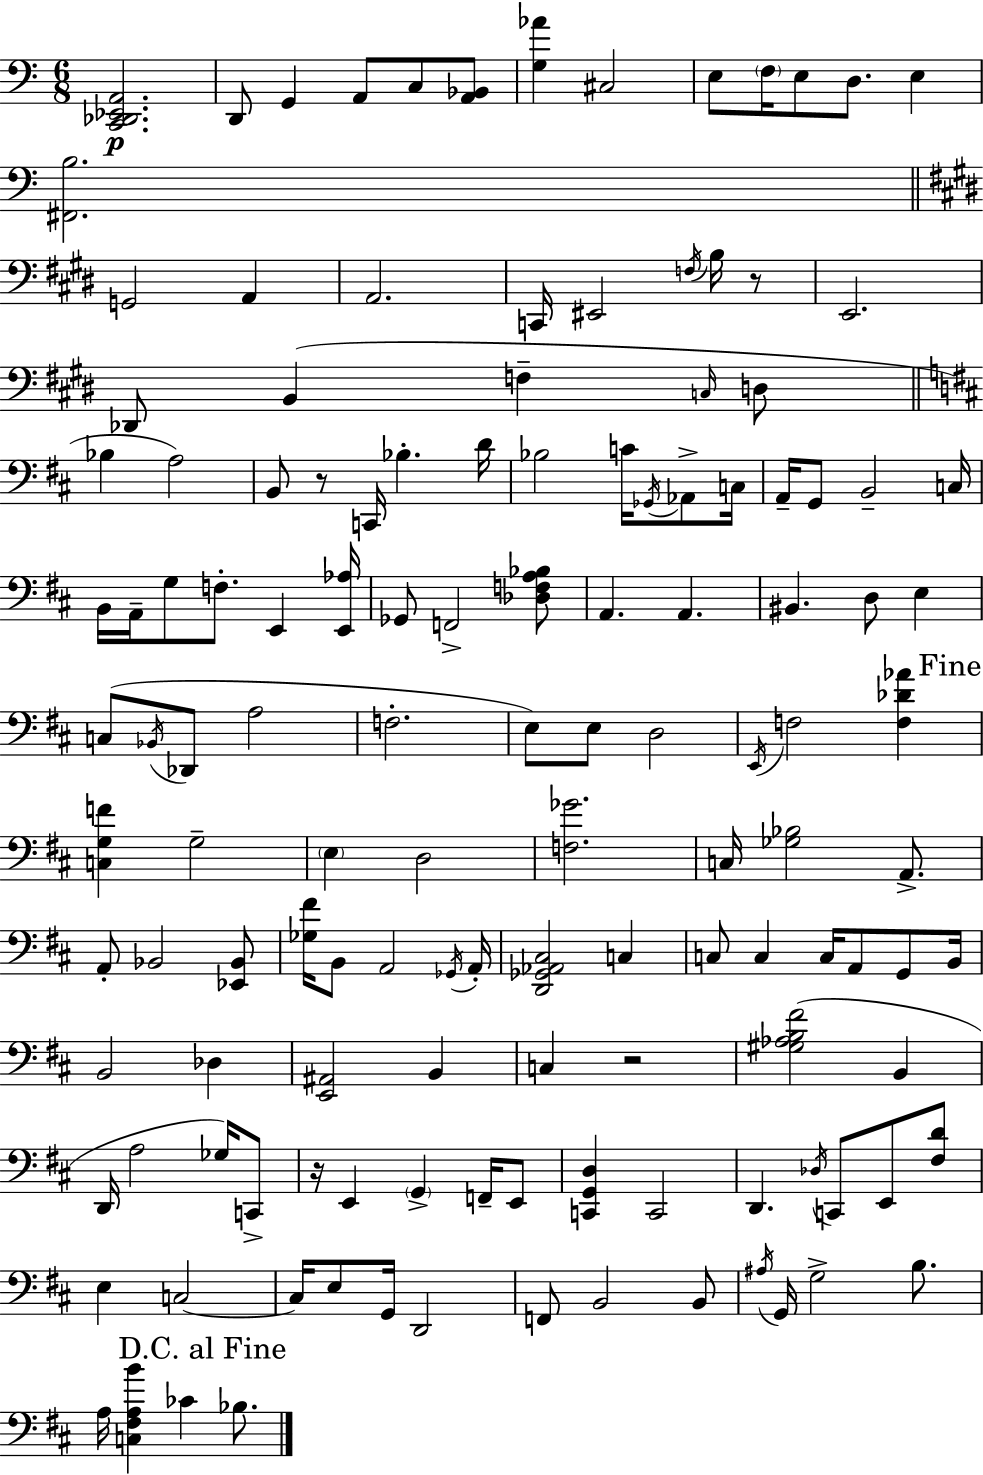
[C2,Db2,Eb2,A2]/h. D2/e G2/q A2/e C3/e [A2,Bb2]/e [G3,Ab4]/q C#3/h E3/e F3/s E3/e D3/e. E3/q [F#2,B3]/h. G2/h A2/q A2/h. C2/s E#2/h {F3/s} B3/s R/e E2/h. Db2/e B2/q F3/q {C3/s} D3/e Bb3/q A3/h B2/e R/e C2/s Bb3/q. D4/s Bb3/h C4/s {Gb2/s} Ab2/e C3/s A2/s G2/e B2/h C3/s B2/s A2/s G3/e F3/e. E2/q [E2,Ab3]/s Gb2/e F2/h [Db3,F3,A3,Bb3]/e A2/q. A2/q. B#2/q. D3/e E3/q C3/e {Bb2/s} Db2/e A3/h F3/h. E3/e E3/e D3/h {E2/s} F3/h [F3,Db4,Ab4]/q [C3,G3,F4]/q G3/h E3/q D3/h [F3,Gb4]/h. C3/s [Gb3,Bb3]/h A2/e. A2/e Bb2/h [Eb2,Bb2]/e [Gb3,F#4]/s B2/e A2/h {Gb2/s} A2/s [D2,Gb2,Ab2,C#3]/h C3/q C3/e C3/q C3/s A2/e G2/e B2/s B2/h Db3/q [E2,A#2]/h B2/q C3/q R/h [G#3,Ab3,B3,F#4]/h B2/q D2/s A3/h Gb3/s C2/e R/s E2/q G2/q F2/s E2/e [C2,G2,D3]/q C2/h D2/q. {Db3/s} C2/e E2/e [F#3,D4]/e E3/q C3/h C3/s E3/e G2/s D2/h F2/e B2/h B2/e {A#3/s} G2/s G3/h B3/e. A3/s [C3,F#3,A3,B4]/q Cb4/q Bb3/e.